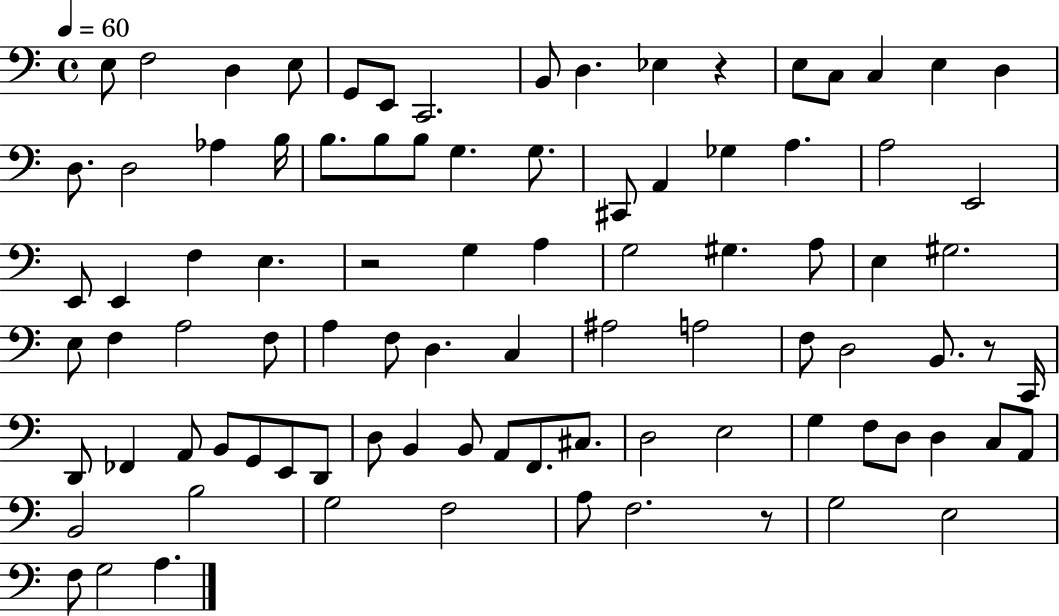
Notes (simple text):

E3/e F3/h D3/q E3/e G2/e E2/e C2/h. B2/e D3/q. Eb3/q R/q E3/e C3/e C3/q E3/q D3/q D3/e. D3/h Ab3/q B3/s B3/e. B3/e B3/e G3/q. G3/e. C#2/e A2/q Gb3/q A3/q. A3/h E2/h E2/e E2/q F3/q E3/q. R/h G3/q A3/q G3/h G#3/q. A3/e E3/q G#3/h. E3/e F3/q A3/h F3/e A3/q F3/e D3/q. C3/q A#3/h A3/h F3/e D3/h B2/e. R/e C2/s D2/e Fb2/q A2/e B2/e G2/e E2/e D2/e D3/e B2/q B2/e A2/e F2/e. C#3/e. D3/h E3/h G3/q F3/e D3/e D3/q C3/e A2/e B2/h B3/h G3/h F3/h A3/e F3/h. R/e G3/h E3/h F3/e G3/h A3/q.